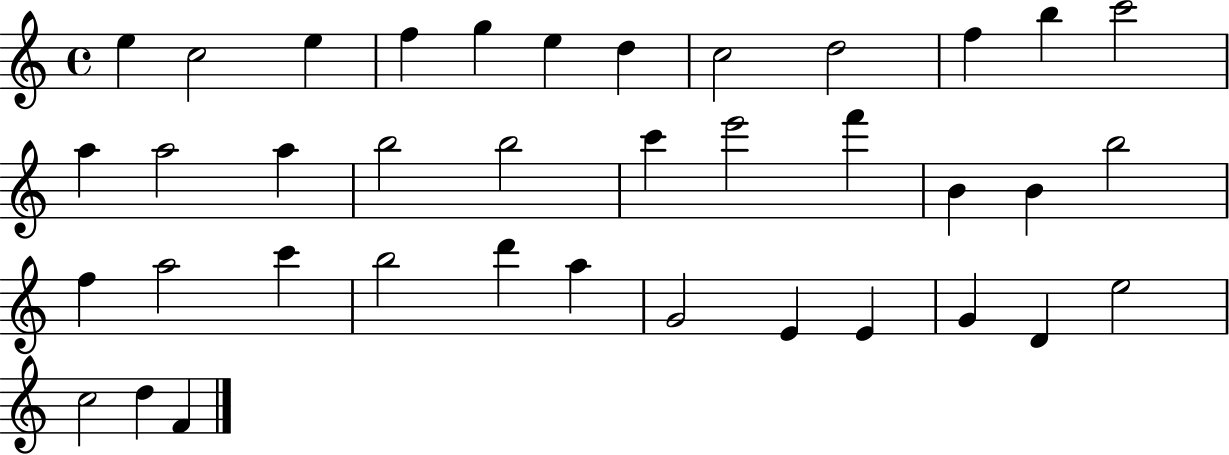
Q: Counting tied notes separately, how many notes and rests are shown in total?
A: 38